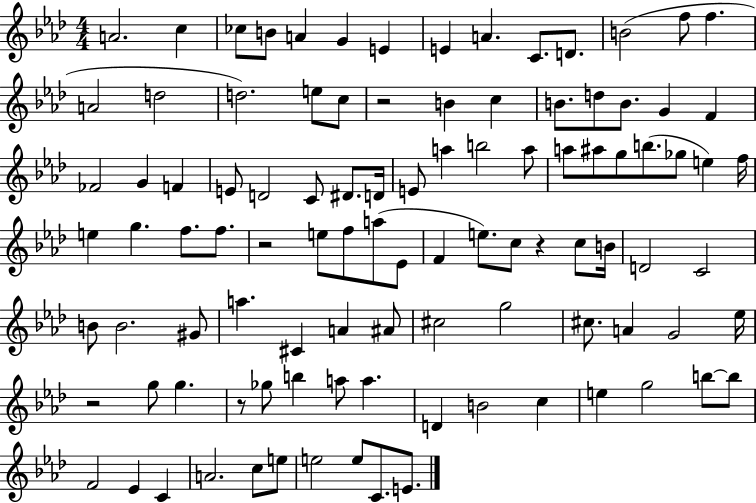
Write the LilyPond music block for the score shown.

{
  \clef treble
  \numericTimeSignature
  \time 4/4
  \key aes \major
  a'2. c''4 | ces''8 b'8 a'4 g'4 e'4 | e'4 a'4. c'8. d'8. | b'2( f''8 f''4. | \break a'2 d''2 | d''2.) e''8 c''8 | r2 b'4 c''4 | b'8. d''8 b'8. g'4 f'4 | \break fes'2 g'4 f'4 | e'8 d'2 c'8 dis'8. d'16 | e'8 a''4 b''2 a''8 | a''8 ais''8 g''8 b''8.( ges''8 e''4) f''16 | \break e''4 g''4. f''8. f''8. | r2 e''8 f''8 a''8( ees'8 | f'4 e''8.) c''8 r4 c''8 b'16 | d'2 c'2 | \break b'8 b'2. gis'8 | a''4. cis'4 a'4 ais'8 | cis''2 g''2 | cis''8. a'4 g'2 ees''16 | \break r2 g''8 g''4. | r8 ges''8 b''4 a''8 a''4. | d'4 b'2 c''4 | e''4 g''2 b''8~ b''8 | \break f'2 ees'4 c'4 | a'2. c''8 e''8 | e''2 e''8 c'8. e'8. | \bar "|."
}